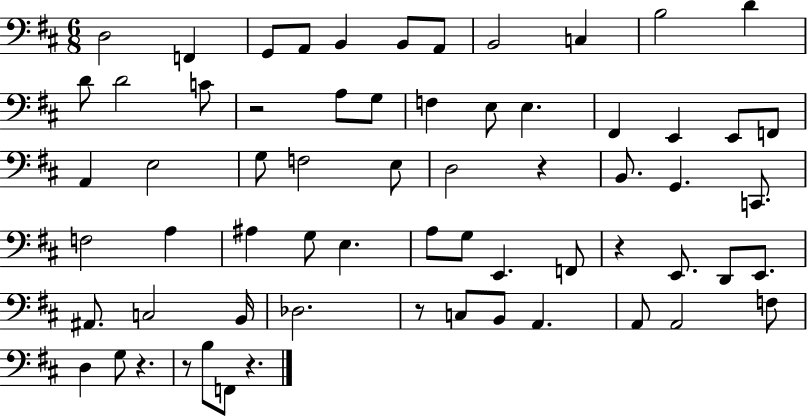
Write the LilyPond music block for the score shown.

{
  \clef bass
  \numericTimeSignature
  \time 6/8
  \key d \major
  d2 f,4 | g,8 a,8 b,4 b,8 a,8 | b,2 c4 | b2 d'4 | \break d'8 d'2 c'8 | r2 a8 g8 | f4 e8 e4. | fis,4 e,4 e,8 f,8 | \break a,4 e2 | g8 f2 e8 | d2 r4 | b,8. g,4. c,8. | \break f2 a4 | ais4 g8 e4. | a8 g8 e,4. f,8 | r4 e,8. d,8 e,8. | \break ais,8. c2 b,16 | des2. | r8 c8 b,8 a,4. | a,8 a,2 f8 | \break d4 g8 r4. | r8 b8 f,8 r4. | \bar "|."
}